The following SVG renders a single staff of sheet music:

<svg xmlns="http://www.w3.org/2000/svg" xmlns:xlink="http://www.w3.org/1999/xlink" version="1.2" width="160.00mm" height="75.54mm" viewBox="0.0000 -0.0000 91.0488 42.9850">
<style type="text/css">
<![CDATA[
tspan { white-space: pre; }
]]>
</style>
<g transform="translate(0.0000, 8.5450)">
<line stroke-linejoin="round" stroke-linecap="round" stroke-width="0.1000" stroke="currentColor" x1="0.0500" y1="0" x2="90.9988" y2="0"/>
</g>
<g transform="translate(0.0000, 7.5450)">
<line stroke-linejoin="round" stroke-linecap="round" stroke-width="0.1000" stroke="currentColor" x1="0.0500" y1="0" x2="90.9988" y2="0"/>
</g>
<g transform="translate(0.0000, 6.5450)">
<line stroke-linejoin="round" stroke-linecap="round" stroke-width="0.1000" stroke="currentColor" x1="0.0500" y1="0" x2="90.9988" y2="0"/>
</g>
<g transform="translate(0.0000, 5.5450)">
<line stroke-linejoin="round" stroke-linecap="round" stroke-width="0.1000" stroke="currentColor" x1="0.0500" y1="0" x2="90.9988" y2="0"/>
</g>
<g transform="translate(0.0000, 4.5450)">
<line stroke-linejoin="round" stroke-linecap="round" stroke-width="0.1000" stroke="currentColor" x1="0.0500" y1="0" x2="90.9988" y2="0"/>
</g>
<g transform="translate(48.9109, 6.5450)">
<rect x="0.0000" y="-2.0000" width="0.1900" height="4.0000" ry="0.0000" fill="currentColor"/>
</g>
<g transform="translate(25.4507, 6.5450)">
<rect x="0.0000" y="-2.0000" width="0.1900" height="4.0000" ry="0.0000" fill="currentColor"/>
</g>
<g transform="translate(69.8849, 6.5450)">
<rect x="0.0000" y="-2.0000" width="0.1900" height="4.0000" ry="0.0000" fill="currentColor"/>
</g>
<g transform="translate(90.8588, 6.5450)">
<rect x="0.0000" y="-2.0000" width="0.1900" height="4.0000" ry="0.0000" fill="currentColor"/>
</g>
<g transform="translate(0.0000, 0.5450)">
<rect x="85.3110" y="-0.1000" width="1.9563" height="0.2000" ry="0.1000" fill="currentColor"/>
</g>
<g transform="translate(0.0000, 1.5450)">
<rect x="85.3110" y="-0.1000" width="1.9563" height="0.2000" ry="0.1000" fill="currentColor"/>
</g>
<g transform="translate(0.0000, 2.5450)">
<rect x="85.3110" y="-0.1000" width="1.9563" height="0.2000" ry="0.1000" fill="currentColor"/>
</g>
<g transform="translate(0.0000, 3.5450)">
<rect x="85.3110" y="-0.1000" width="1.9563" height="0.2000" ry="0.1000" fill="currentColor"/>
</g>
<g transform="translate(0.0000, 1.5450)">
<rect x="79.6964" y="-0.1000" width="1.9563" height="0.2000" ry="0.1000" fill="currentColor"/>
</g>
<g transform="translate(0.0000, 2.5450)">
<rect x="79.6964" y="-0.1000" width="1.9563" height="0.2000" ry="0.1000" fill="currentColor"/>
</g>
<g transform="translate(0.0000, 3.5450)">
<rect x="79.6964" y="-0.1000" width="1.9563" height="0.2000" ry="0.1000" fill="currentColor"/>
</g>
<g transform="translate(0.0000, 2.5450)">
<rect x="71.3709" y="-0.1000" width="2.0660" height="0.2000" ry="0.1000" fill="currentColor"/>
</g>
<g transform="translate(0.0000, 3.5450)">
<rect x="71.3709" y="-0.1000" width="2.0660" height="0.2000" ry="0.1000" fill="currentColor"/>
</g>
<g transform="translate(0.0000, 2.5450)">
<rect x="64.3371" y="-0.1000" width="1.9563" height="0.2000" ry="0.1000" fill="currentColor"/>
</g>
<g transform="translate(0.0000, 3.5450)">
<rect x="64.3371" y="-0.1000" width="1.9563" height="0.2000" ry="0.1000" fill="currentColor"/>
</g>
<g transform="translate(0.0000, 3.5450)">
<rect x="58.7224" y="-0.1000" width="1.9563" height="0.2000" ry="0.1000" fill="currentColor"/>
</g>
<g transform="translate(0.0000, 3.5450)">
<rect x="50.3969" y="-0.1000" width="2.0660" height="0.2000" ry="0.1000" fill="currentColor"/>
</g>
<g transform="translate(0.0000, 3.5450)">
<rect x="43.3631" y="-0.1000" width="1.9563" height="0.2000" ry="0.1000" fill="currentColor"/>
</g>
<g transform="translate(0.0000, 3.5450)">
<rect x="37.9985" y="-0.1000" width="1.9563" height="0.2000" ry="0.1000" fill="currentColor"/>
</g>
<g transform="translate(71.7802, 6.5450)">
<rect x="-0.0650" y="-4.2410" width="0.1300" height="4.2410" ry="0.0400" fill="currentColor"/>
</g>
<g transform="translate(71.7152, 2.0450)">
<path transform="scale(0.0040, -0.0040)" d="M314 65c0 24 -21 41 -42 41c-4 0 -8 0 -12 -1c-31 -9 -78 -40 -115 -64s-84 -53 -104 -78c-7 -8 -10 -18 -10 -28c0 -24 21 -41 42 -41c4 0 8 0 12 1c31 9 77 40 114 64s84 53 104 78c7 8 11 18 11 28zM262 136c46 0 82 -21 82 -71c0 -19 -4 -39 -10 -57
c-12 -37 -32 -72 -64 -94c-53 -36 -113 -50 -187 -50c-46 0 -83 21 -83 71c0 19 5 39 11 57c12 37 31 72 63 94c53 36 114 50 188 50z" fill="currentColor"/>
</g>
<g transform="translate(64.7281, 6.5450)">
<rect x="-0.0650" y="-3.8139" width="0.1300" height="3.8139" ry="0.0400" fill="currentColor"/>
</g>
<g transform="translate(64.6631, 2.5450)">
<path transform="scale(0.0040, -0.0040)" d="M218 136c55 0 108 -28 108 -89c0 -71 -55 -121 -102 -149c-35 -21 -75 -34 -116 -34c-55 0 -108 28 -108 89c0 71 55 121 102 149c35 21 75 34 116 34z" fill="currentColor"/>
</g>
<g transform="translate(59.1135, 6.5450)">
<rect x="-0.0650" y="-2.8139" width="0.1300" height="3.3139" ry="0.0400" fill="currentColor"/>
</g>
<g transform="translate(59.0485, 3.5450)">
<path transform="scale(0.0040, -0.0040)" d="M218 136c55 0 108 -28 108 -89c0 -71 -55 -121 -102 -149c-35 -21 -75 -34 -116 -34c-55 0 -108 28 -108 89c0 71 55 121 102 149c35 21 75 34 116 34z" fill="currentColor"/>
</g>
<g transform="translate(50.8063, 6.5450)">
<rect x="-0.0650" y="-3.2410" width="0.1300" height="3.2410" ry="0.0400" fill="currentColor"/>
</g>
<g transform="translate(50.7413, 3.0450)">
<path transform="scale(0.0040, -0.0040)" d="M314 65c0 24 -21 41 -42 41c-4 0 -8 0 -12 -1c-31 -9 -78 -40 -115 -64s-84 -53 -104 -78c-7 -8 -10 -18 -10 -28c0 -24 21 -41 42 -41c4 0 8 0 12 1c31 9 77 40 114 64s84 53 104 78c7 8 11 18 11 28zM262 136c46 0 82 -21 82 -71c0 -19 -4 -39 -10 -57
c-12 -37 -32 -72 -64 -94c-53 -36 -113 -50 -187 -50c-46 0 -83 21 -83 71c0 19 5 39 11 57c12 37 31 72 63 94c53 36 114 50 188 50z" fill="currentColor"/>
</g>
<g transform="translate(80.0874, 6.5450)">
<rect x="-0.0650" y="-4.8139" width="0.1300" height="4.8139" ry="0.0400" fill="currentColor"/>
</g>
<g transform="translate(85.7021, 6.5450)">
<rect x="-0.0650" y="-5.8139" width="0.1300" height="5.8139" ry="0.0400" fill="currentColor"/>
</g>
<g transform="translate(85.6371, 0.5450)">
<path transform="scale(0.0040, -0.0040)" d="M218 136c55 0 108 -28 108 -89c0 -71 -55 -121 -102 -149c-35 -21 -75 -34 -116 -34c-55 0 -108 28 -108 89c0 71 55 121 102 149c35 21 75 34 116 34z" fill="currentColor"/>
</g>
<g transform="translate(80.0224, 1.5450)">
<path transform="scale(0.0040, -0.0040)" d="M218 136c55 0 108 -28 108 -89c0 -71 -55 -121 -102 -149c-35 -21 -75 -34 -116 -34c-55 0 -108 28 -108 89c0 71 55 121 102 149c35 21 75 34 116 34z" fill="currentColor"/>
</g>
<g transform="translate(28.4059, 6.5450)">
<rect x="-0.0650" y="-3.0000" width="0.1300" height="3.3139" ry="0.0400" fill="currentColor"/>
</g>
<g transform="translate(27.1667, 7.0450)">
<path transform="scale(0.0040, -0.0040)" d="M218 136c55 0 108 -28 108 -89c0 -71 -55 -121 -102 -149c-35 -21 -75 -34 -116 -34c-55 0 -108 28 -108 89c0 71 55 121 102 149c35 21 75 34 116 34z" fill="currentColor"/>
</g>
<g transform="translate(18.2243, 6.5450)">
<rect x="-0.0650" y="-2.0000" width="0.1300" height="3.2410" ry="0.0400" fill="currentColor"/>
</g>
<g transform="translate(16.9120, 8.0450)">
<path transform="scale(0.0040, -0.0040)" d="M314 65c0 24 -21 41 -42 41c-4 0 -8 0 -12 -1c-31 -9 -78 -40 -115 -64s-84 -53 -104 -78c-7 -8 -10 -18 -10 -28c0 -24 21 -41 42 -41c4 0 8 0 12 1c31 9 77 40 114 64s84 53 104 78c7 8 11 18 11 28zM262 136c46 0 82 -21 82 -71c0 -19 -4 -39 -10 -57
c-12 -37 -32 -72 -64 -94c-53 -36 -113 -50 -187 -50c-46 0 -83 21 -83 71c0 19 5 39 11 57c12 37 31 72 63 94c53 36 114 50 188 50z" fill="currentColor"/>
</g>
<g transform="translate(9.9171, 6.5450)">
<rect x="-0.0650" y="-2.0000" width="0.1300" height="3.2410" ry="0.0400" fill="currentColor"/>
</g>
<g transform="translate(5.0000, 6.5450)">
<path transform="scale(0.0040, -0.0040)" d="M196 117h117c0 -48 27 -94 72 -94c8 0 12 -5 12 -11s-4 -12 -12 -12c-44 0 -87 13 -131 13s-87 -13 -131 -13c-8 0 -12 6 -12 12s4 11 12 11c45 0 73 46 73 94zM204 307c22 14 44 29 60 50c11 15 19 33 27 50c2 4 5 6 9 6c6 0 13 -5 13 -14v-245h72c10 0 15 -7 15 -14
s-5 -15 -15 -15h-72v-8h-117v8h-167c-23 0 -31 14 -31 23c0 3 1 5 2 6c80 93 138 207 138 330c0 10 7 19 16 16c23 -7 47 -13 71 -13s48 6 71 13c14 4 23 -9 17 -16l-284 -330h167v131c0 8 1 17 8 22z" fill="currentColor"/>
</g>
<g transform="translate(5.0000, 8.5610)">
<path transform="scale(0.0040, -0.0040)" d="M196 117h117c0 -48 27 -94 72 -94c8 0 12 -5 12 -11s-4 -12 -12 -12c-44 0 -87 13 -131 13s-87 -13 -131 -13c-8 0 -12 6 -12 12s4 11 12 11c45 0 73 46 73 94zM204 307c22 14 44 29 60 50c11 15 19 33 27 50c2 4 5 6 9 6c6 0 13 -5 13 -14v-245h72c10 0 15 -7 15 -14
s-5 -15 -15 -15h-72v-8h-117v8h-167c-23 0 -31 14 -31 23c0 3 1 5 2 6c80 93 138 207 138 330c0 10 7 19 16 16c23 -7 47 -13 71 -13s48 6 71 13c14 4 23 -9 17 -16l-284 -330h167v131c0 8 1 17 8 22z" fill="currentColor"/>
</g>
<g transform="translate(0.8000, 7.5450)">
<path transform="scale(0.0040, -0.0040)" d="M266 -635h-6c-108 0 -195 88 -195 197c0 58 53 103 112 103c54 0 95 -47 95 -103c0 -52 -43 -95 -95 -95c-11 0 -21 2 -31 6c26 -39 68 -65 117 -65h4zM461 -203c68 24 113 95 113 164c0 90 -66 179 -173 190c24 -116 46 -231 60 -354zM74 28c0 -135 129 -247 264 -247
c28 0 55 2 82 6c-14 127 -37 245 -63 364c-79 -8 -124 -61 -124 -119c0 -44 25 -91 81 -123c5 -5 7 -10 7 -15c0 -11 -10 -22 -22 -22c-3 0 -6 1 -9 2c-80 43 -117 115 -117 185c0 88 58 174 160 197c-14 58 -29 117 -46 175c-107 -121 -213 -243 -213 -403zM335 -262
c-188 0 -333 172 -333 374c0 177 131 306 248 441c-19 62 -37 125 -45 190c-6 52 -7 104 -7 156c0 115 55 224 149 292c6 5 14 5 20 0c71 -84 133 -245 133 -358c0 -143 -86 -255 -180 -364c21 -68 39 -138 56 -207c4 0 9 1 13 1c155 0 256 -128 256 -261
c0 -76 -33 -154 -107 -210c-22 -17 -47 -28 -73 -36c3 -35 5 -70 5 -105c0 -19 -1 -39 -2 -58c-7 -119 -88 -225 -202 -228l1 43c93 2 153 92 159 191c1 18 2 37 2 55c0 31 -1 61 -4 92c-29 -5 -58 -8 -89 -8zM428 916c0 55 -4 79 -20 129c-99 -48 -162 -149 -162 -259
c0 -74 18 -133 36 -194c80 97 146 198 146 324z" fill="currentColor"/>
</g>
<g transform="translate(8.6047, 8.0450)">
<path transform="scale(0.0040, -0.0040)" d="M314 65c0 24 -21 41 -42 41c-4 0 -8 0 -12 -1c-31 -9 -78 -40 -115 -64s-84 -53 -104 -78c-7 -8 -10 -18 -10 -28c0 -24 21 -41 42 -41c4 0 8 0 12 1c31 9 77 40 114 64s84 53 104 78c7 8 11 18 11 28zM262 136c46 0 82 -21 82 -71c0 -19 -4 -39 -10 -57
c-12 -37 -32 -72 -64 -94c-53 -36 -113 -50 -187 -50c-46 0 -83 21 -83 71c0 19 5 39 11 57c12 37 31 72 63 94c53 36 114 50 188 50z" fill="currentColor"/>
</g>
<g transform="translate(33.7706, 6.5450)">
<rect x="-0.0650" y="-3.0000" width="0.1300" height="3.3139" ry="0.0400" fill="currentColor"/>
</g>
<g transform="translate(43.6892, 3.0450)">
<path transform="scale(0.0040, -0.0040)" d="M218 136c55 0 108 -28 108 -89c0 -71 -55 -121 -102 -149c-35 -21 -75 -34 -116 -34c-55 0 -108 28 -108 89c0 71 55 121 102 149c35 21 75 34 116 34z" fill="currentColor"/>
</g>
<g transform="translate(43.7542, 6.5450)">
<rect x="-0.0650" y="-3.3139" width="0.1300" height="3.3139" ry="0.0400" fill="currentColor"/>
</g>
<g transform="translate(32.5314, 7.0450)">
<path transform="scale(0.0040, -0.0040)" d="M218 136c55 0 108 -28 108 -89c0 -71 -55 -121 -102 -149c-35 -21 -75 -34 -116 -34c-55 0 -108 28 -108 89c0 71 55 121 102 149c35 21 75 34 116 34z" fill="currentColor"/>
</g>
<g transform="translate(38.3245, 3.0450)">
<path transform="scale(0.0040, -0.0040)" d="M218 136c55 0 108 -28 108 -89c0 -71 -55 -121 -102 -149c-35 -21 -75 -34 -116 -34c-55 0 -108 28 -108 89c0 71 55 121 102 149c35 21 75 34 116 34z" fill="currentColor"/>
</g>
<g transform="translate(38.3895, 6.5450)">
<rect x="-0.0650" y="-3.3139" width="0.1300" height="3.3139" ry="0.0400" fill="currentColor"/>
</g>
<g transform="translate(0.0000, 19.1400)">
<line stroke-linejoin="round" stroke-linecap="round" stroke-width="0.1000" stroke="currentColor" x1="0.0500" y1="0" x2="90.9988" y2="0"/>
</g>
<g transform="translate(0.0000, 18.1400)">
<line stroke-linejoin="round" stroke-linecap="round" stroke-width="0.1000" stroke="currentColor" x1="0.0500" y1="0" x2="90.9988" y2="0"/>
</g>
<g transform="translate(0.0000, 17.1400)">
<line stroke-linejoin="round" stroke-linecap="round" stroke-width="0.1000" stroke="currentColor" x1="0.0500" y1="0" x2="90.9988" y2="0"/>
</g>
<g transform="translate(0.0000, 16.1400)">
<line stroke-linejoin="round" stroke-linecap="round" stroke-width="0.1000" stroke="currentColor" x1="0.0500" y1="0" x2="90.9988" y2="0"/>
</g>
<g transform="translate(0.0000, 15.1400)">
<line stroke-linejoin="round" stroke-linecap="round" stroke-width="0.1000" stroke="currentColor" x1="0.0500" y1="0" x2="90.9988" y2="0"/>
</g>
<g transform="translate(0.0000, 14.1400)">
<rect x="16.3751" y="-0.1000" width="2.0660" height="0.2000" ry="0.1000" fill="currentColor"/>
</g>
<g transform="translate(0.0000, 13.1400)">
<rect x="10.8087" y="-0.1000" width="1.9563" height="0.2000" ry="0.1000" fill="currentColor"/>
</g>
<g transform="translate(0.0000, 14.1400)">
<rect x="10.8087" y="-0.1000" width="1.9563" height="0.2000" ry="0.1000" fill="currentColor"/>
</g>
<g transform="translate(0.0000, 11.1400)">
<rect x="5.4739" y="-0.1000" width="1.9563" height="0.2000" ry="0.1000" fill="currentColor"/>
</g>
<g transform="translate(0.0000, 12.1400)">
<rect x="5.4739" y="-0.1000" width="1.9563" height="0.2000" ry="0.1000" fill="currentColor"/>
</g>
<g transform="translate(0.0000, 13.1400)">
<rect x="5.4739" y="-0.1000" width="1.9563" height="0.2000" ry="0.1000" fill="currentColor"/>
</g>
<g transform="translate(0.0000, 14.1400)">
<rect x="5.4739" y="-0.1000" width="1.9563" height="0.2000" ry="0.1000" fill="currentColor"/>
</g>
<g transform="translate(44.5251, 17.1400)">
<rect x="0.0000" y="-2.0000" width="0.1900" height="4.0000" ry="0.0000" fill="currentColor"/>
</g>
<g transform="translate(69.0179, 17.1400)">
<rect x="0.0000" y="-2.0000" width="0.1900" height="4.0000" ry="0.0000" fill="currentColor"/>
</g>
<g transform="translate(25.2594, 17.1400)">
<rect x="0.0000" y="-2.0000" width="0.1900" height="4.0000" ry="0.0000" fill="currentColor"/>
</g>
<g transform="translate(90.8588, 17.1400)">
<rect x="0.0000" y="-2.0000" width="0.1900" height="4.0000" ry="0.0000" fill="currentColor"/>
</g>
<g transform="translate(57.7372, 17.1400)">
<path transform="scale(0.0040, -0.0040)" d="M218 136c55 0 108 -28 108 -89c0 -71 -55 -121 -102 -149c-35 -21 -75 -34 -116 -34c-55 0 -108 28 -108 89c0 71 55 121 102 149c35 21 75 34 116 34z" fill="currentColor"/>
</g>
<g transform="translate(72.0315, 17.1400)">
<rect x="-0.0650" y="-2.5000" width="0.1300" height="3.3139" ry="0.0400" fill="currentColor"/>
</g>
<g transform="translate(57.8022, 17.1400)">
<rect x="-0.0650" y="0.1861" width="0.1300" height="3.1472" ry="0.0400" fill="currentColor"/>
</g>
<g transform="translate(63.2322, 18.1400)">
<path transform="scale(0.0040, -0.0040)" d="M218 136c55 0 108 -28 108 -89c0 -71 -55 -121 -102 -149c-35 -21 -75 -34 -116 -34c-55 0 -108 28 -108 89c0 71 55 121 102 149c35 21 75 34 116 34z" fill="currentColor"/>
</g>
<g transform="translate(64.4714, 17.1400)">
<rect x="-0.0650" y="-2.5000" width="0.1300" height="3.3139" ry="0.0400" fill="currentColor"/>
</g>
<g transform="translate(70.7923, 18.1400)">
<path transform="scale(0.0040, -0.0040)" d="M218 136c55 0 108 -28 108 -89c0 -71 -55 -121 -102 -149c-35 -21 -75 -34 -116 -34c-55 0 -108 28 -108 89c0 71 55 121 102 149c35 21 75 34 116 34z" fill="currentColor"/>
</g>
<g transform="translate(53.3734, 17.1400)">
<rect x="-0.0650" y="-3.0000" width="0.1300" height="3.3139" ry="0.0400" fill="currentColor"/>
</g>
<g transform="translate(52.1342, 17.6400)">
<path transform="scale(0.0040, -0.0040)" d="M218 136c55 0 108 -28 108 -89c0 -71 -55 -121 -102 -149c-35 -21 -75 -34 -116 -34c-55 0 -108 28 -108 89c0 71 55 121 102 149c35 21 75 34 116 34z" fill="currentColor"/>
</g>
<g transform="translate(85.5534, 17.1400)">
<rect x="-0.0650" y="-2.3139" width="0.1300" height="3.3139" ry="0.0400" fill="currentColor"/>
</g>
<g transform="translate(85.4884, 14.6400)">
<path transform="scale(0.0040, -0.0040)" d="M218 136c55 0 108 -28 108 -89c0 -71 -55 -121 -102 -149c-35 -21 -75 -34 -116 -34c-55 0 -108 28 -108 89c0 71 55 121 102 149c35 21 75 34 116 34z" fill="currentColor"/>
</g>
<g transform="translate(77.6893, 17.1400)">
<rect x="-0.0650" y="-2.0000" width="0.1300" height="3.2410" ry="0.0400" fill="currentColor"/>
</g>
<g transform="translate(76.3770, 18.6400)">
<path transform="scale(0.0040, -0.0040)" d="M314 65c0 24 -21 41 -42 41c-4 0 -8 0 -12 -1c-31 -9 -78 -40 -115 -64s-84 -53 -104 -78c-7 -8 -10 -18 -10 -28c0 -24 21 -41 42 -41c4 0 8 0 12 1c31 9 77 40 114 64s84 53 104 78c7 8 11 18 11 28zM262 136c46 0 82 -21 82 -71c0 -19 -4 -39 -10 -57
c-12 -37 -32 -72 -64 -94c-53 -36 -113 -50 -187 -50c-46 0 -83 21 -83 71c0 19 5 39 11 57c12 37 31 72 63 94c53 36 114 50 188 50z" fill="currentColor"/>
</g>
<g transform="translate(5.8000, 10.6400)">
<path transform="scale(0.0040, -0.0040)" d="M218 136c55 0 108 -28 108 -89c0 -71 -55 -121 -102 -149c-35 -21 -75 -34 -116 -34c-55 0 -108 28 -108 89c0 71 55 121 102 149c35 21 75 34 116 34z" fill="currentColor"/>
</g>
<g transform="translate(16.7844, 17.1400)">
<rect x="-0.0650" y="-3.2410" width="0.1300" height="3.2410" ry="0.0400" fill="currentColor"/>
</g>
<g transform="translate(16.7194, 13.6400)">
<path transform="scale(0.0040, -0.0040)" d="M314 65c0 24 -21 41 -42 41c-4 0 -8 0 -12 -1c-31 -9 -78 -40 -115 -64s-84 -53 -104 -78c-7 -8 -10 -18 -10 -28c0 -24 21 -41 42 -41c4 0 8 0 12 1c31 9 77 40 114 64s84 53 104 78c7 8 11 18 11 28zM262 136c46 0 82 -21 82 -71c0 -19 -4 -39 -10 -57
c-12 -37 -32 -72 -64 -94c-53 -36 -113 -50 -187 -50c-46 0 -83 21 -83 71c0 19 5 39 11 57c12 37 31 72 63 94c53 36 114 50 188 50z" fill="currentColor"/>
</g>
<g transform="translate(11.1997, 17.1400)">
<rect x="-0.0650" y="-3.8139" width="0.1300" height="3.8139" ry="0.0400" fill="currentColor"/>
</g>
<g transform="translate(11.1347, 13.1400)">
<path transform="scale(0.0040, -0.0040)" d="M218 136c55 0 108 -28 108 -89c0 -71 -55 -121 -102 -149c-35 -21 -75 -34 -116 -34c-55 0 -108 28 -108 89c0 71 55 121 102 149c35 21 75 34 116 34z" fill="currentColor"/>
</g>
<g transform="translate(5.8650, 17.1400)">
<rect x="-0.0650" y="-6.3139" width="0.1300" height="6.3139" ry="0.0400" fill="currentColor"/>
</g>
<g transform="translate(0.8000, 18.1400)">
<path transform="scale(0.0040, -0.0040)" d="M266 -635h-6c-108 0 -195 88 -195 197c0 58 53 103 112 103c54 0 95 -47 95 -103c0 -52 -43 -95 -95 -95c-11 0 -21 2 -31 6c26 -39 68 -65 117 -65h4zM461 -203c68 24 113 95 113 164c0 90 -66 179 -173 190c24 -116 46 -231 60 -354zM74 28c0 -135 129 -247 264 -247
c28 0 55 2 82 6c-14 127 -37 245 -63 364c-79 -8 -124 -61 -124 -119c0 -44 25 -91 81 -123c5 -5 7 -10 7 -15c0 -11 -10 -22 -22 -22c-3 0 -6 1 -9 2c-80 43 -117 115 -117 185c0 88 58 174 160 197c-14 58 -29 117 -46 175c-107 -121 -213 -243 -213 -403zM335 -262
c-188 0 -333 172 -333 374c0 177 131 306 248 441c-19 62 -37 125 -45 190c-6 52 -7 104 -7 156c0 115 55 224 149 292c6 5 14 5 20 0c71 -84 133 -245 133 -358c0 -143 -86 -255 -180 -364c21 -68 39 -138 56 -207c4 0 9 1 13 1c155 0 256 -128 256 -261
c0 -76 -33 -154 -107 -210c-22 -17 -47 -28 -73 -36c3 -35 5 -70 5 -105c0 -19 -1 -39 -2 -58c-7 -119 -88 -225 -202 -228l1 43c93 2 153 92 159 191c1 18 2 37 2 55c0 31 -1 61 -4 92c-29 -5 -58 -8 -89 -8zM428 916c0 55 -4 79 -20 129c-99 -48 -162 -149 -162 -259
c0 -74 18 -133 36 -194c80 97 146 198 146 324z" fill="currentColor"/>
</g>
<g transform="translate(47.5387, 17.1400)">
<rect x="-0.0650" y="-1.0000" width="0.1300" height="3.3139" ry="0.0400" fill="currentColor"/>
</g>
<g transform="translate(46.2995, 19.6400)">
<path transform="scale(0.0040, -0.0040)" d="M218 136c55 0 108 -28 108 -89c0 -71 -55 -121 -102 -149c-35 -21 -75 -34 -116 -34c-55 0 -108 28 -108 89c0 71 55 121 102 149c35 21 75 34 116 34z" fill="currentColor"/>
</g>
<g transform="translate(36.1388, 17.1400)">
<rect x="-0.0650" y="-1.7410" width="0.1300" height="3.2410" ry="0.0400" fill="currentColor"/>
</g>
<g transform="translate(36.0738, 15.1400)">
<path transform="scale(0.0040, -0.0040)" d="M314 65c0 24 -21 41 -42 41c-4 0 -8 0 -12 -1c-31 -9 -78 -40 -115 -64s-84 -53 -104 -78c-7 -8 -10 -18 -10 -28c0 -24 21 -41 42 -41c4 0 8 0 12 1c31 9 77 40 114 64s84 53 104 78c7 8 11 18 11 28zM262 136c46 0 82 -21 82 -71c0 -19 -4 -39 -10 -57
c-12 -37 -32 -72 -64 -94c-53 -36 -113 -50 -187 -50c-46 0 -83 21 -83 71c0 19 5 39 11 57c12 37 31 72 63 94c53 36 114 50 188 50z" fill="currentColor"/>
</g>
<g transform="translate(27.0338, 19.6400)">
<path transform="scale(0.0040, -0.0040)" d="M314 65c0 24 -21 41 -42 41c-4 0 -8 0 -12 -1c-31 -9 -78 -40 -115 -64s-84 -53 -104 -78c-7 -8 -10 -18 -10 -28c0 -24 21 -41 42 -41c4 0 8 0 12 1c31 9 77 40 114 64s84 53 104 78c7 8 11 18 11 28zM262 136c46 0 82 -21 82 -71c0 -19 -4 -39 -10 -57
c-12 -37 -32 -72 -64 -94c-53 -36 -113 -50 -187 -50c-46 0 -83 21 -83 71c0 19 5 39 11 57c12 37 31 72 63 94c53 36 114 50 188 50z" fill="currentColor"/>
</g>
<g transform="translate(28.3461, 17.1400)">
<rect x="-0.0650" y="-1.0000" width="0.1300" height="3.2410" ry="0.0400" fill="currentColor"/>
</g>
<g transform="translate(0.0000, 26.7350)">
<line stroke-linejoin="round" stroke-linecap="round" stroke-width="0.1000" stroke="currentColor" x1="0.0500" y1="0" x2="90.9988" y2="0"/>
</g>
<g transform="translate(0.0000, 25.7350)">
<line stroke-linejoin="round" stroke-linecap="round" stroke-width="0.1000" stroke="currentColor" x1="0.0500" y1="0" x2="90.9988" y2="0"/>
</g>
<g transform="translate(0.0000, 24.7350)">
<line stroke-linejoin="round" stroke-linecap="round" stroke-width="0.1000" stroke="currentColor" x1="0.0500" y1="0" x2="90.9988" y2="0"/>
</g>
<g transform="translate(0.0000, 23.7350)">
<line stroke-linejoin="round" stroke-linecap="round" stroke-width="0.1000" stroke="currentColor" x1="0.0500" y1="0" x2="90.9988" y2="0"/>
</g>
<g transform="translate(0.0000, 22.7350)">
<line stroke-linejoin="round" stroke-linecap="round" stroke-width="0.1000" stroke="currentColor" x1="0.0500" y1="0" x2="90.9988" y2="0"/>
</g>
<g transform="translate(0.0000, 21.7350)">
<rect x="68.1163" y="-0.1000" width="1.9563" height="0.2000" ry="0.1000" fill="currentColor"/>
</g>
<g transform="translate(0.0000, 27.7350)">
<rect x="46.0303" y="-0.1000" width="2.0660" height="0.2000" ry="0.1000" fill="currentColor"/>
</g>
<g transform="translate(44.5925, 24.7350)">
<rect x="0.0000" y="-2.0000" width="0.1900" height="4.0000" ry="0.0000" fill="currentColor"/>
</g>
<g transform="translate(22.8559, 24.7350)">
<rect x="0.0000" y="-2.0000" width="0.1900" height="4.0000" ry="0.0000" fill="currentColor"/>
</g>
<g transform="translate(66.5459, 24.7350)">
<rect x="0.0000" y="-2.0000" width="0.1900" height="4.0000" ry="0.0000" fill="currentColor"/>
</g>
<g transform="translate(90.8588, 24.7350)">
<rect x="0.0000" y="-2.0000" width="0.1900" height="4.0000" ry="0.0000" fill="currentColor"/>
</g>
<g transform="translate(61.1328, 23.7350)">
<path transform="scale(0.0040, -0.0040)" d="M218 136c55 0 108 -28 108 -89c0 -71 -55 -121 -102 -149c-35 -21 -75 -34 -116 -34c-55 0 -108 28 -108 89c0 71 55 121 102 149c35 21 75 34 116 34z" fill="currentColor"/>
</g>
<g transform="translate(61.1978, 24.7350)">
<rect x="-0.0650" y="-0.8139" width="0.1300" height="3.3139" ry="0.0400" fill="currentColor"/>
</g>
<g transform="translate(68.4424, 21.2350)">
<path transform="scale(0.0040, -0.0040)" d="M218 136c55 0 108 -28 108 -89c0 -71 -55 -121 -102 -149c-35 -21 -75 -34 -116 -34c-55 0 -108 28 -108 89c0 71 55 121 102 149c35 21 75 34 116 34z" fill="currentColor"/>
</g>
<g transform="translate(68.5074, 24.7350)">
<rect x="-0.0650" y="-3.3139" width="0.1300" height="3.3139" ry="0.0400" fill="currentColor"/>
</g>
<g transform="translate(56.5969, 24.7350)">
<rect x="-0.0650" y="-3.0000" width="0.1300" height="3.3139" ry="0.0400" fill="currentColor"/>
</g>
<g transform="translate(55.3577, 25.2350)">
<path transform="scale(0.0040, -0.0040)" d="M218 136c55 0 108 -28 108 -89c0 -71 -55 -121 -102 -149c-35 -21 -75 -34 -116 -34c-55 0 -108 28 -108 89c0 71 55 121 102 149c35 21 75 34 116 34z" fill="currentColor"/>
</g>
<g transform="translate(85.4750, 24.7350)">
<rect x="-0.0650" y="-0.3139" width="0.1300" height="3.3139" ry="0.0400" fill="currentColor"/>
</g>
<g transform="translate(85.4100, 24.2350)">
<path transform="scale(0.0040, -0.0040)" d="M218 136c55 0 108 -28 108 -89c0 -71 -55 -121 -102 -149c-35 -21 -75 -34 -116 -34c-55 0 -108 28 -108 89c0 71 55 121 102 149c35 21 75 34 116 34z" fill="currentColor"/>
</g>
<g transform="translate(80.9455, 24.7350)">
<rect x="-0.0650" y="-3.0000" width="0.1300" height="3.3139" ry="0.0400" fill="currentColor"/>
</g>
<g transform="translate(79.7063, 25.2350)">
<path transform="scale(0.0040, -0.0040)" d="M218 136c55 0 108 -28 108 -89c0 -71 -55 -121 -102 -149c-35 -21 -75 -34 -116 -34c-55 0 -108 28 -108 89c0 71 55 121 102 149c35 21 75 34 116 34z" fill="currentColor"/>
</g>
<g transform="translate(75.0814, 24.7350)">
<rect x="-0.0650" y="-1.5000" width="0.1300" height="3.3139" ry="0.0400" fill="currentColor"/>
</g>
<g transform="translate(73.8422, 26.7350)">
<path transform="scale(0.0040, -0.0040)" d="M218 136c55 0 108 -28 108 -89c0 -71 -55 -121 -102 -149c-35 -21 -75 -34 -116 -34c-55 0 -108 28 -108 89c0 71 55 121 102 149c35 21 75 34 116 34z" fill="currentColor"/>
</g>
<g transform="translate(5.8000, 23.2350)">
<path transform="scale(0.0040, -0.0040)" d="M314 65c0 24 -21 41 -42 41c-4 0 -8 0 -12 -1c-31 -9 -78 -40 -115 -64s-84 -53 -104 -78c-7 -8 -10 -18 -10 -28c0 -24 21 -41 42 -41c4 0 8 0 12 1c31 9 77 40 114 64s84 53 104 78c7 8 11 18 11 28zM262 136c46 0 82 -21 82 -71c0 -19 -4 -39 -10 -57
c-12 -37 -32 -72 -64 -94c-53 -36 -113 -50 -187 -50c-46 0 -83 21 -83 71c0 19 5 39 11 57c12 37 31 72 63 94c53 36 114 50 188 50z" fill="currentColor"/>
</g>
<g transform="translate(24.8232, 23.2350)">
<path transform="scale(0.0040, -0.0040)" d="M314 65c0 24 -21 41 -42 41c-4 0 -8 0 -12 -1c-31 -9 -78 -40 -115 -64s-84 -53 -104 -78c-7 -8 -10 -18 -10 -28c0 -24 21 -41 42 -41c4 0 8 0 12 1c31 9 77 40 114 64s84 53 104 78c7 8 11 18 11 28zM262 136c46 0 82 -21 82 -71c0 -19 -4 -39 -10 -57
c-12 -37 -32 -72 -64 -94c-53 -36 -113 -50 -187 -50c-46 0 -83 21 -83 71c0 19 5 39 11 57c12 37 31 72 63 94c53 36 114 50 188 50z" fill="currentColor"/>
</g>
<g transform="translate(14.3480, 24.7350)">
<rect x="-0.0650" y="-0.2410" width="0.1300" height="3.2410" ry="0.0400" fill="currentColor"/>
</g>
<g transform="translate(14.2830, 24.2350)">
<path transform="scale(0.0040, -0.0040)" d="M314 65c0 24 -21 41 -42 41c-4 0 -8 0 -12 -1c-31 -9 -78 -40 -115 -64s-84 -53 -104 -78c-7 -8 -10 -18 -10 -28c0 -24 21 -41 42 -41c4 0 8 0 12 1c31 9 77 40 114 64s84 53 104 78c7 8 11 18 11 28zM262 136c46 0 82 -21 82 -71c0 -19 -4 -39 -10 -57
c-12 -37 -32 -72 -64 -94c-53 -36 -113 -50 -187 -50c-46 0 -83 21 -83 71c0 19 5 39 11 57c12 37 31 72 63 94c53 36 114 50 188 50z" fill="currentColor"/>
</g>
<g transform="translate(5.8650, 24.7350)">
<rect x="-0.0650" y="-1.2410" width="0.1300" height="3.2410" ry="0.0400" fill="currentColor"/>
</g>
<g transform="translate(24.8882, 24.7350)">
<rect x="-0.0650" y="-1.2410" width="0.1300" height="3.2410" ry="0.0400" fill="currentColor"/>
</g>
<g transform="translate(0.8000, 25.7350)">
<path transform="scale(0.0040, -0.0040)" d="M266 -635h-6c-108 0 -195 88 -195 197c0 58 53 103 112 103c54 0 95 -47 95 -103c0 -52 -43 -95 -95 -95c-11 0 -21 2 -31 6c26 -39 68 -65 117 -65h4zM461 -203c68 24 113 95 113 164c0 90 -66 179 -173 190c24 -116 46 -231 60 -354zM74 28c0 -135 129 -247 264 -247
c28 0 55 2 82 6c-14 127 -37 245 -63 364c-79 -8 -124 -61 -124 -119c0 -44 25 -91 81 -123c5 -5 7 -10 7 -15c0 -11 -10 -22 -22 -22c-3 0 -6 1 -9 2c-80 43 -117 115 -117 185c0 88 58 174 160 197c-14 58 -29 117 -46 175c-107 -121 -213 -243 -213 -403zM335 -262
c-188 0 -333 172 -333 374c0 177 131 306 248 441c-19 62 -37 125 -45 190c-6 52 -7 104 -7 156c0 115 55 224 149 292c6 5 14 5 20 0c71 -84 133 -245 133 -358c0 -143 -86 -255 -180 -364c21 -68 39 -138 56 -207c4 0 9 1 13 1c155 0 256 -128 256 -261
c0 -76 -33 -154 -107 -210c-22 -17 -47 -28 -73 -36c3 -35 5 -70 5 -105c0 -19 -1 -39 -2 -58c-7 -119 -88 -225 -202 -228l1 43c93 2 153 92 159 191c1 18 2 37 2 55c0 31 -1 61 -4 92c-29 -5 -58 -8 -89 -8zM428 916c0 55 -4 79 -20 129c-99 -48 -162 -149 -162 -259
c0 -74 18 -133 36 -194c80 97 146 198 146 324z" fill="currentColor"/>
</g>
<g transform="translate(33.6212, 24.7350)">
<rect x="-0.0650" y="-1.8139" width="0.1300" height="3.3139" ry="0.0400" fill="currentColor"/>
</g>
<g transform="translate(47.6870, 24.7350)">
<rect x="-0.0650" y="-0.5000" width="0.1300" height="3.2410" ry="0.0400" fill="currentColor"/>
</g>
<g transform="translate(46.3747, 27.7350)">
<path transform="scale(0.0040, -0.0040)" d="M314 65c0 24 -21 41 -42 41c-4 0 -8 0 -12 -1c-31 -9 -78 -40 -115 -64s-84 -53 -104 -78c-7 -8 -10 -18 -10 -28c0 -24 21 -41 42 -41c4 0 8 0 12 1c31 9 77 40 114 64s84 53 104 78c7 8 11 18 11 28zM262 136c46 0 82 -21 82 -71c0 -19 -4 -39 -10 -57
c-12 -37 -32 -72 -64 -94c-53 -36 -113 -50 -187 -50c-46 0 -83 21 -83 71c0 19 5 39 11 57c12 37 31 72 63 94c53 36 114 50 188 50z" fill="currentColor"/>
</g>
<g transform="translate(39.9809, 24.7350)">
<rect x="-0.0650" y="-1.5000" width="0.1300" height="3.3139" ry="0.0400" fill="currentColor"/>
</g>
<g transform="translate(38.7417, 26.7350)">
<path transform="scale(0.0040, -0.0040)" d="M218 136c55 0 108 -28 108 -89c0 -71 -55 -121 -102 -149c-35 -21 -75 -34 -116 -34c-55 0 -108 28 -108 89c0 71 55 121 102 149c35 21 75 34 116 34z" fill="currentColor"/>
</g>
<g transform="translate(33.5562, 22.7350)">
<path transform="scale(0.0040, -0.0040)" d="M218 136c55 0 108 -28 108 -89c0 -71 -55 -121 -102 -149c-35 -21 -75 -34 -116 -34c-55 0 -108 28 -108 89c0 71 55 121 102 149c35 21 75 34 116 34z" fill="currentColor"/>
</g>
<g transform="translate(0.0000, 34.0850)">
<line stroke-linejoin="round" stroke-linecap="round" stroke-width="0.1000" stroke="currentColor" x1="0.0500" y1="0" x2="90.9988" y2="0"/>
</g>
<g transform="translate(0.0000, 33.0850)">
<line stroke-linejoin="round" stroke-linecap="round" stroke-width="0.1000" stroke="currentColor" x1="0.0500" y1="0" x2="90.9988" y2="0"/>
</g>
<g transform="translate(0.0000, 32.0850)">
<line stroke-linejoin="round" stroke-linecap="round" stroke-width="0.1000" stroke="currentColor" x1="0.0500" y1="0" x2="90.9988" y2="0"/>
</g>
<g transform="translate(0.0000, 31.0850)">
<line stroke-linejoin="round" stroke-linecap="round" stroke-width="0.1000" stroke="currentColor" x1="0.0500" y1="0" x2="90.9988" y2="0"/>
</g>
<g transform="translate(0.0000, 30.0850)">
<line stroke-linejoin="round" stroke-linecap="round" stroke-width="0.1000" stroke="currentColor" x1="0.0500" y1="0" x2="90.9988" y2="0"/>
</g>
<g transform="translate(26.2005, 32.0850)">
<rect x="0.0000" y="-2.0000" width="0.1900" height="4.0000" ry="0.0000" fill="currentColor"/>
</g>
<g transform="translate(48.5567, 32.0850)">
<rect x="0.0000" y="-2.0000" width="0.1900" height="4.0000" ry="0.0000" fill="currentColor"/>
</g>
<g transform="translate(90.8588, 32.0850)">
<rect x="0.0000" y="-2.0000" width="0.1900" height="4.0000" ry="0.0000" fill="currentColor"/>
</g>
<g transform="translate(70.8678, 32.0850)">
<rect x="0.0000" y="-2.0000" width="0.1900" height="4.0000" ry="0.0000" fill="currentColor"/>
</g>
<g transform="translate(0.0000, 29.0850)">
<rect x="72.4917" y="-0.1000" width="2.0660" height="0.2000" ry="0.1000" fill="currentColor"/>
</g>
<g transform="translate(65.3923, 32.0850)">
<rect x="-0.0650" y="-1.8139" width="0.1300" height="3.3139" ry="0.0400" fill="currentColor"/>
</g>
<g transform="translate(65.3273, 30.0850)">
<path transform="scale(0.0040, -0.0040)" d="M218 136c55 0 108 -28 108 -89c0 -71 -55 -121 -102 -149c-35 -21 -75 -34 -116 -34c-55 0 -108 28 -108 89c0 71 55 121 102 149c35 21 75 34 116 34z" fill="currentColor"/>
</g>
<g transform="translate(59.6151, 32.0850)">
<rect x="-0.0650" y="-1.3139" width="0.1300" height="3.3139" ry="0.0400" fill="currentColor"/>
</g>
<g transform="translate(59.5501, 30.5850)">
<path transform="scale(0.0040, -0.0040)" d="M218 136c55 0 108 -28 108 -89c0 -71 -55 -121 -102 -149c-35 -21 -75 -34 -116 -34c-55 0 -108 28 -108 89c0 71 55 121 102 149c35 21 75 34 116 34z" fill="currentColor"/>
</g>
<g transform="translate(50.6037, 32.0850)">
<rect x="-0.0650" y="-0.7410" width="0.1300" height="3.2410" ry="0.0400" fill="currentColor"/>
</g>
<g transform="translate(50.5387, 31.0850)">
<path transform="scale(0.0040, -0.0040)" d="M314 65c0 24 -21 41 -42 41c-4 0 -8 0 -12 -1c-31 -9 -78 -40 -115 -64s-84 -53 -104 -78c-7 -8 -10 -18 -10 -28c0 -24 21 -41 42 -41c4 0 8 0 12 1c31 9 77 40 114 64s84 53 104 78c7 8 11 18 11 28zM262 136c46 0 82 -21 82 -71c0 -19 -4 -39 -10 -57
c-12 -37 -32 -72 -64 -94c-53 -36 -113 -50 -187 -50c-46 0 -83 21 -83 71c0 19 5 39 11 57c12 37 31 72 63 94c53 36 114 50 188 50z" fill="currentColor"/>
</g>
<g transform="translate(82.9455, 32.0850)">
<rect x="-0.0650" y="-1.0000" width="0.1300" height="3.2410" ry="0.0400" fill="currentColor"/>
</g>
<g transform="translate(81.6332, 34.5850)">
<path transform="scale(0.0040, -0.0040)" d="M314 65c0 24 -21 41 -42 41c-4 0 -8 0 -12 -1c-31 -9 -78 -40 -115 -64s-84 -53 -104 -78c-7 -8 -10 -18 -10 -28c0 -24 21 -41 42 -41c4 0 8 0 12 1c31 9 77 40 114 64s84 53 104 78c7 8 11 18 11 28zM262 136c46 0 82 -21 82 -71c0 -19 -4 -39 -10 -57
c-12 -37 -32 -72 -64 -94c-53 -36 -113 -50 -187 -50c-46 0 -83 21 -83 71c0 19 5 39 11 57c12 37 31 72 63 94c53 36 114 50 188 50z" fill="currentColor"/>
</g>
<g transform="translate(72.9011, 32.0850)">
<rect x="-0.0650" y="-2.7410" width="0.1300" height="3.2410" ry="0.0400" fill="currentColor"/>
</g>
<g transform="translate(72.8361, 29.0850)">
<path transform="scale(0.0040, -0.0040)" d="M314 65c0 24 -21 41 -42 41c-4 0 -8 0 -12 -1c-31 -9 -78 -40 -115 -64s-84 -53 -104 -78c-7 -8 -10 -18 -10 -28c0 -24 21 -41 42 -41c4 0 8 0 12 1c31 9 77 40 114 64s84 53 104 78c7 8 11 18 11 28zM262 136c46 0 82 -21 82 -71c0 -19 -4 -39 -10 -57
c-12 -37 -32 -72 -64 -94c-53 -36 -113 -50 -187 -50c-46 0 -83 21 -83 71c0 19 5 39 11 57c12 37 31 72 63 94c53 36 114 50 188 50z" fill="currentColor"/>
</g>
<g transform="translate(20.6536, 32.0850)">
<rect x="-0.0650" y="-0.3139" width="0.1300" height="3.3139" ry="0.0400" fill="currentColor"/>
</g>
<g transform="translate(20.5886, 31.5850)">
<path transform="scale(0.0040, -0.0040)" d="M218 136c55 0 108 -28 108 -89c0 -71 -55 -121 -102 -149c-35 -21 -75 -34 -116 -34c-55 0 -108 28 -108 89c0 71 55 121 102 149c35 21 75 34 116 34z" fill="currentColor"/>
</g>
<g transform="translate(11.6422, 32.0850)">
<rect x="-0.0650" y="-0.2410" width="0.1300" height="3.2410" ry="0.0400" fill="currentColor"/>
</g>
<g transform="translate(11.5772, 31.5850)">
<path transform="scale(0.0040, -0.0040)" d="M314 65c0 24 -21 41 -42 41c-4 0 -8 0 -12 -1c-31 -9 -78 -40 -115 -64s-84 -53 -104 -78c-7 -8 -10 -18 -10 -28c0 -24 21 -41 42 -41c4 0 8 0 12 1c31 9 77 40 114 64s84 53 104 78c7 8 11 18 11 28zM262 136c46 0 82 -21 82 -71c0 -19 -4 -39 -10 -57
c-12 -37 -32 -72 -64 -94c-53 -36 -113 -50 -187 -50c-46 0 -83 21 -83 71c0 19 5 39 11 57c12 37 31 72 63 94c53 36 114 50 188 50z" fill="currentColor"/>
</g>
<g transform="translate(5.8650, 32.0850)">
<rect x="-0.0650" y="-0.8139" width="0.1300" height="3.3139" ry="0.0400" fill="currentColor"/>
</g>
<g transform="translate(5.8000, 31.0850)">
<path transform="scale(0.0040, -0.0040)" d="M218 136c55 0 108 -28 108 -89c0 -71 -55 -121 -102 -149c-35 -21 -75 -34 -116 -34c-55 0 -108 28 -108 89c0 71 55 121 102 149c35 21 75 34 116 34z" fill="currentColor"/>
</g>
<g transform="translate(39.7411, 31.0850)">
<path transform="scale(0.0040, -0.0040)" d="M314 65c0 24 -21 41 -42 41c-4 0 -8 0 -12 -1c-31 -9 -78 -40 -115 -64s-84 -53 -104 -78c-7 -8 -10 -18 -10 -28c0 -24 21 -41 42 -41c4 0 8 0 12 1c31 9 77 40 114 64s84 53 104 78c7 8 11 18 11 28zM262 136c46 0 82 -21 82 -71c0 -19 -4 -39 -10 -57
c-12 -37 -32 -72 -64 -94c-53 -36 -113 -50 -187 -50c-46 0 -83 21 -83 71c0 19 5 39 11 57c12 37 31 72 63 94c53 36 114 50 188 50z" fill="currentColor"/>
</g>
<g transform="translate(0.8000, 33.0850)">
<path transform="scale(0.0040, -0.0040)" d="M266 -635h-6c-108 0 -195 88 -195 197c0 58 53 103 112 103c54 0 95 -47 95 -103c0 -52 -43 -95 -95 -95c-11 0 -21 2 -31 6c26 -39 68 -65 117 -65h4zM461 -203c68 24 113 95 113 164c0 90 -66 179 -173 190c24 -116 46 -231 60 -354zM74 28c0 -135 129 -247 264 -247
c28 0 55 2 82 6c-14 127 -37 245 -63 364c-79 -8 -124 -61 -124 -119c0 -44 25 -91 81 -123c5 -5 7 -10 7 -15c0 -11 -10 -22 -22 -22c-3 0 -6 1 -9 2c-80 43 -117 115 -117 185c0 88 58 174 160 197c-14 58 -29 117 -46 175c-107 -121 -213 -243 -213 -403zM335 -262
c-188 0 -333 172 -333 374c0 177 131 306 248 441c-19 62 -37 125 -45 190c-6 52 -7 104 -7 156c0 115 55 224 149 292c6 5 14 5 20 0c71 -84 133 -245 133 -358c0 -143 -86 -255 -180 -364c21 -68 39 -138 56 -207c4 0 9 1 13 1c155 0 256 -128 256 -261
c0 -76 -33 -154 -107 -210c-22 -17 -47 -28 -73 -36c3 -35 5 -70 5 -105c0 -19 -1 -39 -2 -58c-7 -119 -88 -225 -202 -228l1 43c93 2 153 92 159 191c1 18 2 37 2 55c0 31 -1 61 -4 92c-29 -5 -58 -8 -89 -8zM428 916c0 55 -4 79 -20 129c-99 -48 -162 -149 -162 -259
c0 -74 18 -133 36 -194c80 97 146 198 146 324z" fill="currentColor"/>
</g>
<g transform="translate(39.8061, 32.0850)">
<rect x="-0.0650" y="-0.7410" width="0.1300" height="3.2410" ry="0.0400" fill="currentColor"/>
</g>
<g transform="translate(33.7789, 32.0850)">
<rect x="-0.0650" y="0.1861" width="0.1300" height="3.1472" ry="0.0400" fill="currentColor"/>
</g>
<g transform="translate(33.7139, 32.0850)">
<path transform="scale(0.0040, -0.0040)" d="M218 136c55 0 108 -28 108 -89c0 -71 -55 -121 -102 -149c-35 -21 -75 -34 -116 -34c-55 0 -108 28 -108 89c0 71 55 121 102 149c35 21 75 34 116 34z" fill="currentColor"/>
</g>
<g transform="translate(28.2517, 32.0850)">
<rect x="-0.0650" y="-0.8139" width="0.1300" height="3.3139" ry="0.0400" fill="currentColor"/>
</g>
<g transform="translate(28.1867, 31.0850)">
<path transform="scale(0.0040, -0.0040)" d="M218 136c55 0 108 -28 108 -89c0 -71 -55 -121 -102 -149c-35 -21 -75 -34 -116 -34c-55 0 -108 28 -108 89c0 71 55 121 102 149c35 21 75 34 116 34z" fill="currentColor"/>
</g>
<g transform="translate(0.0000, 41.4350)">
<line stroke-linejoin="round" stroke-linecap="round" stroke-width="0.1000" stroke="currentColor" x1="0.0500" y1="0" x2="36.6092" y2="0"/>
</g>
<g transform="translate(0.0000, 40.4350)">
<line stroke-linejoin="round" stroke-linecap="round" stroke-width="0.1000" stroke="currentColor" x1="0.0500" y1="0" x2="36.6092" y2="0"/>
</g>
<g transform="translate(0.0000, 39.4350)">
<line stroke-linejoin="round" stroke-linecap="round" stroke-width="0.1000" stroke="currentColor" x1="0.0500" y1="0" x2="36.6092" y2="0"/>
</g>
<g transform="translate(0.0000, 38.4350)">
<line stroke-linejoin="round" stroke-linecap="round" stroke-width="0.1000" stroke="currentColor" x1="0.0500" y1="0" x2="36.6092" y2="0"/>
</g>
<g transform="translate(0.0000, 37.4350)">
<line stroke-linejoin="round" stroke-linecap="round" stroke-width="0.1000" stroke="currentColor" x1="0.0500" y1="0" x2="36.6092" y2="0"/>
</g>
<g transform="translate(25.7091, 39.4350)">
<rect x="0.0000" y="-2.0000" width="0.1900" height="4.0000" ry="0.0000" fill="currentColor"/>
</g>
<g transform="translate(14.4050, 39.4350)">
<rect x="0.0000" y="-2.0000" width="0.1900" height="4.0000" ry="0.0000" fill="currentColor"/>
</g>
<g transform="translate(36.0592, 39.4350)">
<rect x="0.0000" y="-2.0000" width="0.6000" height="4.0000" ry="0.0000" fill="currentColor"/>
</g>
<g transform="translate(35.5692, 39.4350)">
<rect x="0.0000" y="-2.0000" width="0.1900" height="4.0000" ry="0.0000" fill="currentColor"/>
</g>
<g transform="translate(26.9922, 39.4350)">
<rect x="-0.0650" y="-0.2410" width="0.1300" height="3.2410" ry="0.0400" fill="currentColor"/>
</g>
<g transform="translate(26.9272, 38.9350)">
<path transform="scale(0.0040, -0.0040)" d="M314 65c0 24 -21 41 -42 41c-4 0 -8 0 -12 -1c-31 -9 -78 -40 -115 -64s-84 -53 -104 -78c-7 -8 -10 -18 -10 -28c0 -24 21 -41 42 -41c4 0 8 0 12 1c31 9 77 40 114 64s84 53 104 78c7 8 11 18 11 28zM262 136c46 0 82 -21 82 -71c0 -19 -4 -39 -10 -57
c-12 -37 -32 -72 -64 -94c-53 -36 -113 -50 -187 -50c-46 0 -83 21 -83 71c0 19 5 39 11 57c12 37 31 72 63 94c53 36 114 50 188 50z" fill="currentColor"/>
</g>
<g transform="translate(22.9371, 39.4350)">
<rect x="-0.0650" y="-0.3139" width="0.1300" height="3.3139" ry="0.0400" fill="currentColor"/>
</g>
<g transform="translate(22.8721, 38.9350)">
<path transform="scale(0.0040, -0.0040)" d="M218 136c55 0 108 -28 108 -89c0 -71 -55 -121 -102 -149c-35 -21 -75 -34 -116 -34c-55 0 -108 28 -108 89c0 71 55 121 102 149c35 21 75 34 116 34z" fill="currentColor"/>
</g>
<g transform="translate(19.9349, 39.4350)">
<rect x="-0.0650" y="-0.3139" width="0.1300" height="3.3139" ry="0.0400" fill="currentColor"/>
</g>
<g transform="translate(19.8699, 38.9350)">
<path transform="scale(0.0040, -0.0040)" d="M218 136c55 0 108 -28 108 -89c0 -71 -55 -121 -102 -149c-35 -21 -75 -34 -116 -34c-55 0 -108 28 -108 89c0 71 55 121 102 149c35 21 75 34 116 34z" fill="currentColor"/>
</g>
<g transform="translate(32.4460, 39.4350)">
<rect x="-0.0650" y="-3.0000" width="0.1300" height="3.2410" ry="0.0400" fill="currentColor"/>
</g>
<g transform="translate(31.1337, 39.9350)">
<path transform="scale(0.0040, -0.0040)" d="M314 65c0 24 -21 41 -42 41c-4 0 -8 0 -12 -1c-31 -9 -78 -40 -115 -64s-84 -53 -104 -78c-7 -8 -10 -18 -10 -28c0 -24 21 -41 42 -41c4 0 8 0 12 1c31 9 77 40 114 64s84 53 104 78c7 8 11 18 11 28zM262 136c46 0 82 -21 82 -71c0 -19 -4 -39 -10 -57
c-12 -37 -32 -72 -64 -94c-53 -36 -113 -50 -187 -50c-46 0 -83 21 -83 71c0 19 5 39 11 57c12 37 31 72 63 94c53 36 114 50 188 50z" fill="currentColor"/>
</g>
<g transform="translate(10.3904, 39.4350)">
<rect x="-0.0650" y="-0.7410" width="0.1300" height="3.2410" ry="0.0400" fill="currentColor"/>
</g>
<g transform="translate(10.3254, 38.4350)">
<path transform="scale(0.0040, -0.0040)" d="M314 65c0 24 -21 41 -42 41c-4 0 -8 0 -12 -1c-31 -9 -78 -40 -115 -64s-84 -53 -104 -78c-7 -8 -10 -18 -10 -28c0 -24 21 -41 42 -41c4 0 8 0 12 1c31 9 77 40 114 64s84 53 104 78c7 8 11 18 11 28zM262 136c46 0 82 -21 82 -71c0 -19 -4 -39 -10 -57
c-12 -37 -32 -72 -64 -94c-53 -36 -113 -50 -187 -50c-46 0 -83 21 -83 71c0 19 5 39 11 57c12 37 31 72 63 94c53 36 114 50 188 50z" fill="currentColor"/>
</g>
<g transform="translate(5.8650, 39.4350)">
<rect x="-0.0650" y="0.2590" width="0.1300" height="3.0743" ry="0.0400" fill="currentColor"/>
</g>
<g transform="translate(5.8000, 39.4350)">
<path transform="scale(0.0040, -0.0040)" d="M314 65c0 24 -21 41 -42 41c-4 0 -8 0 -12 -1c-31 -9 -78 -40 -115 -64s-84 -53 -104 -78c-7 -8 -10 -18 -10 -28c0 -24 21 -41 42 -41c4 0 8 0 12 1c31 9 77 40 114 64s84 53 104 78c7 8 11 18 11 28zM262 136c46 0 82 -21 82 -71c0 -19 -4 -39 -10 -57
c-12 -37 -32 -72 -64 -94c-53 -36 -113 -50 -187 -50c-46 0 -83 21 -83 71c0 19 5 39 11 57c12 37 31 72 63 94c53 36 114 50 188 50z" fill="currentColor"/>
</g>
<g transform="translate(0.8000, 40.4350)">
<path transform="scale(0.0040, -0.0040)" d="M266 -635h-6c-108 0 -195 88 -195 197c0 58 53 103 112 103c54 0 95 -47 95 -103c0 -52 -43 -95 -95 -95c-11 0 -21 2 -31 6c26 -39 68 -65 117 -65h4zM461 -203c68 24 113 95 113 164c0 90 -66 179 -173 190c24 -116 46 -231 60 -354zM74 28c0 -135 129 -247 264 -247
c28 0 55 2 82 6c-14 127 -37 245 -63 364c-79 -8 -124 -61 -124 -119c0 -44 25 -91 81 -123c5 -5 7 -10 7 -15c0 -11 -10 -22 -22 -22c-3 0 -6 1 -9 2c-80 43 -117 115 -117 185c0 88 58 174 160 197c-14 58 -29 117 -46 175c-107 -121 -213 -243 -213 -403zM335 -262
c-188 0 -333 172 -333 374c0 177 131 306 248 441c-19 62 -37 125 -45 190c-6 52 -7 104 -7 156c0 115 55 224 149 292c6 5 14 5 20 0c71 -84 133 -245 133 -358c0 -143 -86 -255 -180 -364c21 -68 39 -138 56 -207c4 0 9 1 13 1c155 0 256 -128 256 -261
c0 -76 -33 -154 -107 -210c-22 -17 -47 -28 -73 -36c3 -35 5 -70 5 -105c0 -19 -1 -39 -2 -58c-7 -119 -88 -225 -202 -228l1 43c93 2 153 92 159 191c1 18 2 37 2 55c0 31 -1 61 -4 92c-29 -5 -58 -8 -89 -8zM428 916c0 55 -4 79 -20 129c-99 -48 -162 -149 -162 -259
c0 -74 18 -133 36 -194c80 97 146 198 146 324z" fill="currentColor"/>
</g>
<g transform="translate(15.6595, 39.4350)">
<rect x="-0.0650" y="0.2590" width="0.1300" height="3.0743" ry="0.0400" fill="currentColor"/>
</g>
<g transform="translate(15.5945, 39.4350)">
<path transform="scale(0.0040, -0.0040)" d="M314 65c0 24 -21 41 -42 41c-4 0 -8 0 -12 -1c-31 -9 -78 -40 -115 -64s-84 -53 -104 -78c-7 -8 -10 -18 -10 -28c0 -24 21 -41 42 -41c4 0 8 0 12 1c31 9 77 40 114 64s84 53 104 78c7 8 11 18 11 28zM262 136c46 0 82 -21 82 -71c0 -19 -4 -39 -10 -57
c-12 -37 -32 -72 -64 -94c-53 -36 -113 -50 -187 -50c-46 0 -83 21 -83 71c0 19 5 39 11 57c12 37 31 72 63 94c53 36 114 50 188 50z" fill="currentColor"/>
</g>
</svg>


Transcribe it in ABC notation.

X:1
T:
M:4/4
L:1/8
K:C
F4 F4 | A2 A2 b2 b2 | b4 a2 c'2 | d'4 e'2 g'2 |
a'2 c'2 b4 | D4 f4 | D2 A2 B2 G2 | G2 F4 g2 |
e4 c4 | e4 f2 E2 | C4 A2 d2 | b2 E2 A2 c2 |
d2 c4 c2 | d2 B2 d4 | d4 e2 f2 | a4 D4 |
B4 d4 | B4 c2 c2 | c4 A4 |]